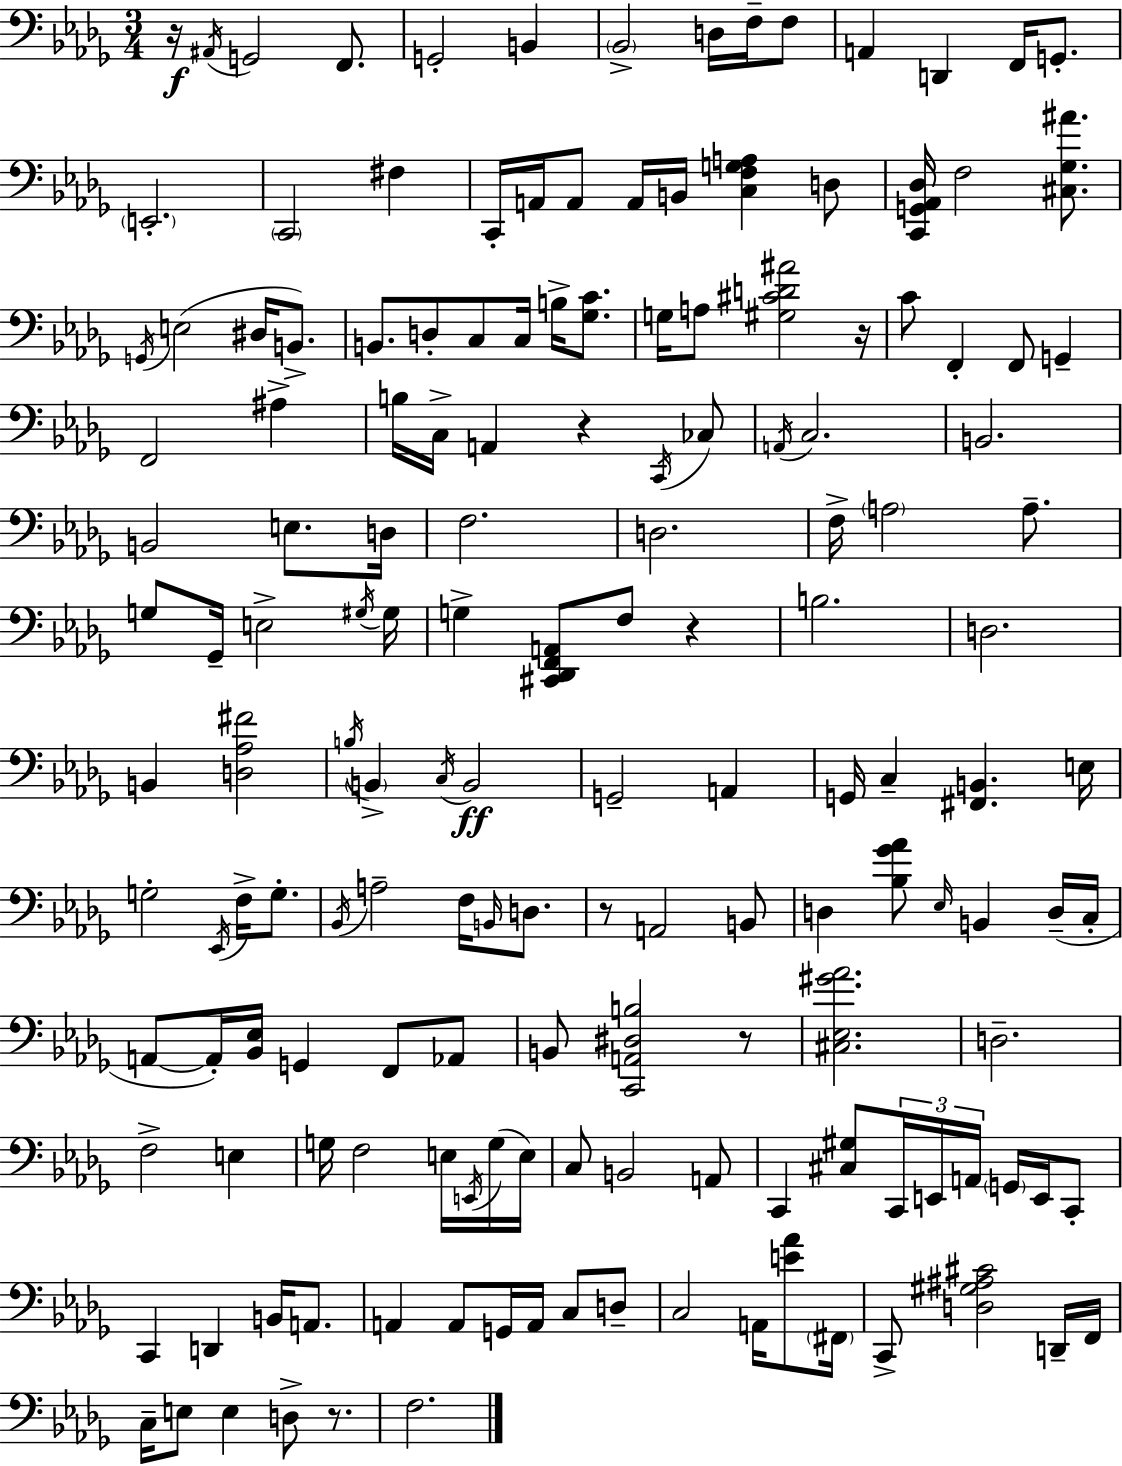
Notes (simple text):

R/s {A#2/s} G2/h F2/e. G2/h B2/q Bb2/h D3/s F3/s F3/e A2/q D2/q F2/s G2/e. E2/h. C2/h F#3/q C2/s A2/s A2/e A2/s B2/s [C3,F3,G3,A3]/q D3/e [C2,G2,Ab2,Db3]/s F3/h [C#3,Gb3,A#4]/e. {G2/s} E3/h D#3/s B2/e. B2/e. D3/e C3/e C3/s B3/s [Gb3,C4]/e. G3/s A3/e [G#3,C#4,D4,A#4]/h R/s C4/e F2/q F2/e G2/q F2/h A#3/q B3/s C3/s A2/q R/q {C2/s} Cb3/e {A2/s} C3/h. B2/h. B2/h E3/e. D3/s F3/h. D3/h. F3/s A3/h A3/e. G3/e Gb2/s E3/h {G#3/s} G#3/s G3/q [C#2,Db2,F2,A2]/e F3/e R/q B3/h. D3/h. B2/q [D3,Ab3,F#4]/h {B3/s} B2/q {C3/s} B2/h G2/h A2/q G2/s C3/q [F#2,B2]/q. E3/s G3/h {Eb2/s} F3/s G3/e. {Bb2/s} A3/h F3/s {B2/s} D3/e. R/e A2/h B2/e D3/q [Bb3,Gb4,Ab4]/e {Eb3/s} B2/q D3/s C3/s A2/e A2/s [Bb2,Eb3]/s G2/q F2/e Ab2/e B2/e [C2,A2,D#3,B3]/h R/e [C#3,Eb3,G#4,Ab4]/h. D3/h. F3/h E3/q G3/s F3/h E3/s {E2/s} G3/s E3/s C3/e B2/h A2/e C2/q [C#3,G#3]/e 3(C2/s E2/s A2/s) G2/s E2/s C2/e C2/q D2/q B2/s A2/e. A2/q A2/e G2/s A2/s C3/e D3/e C3/h A2/s [E4,Ab4]/e F#2/s C2/e [D3,G#3,A#3,C#4]/h D2/s F2/s C3/s E3/e E3/q D3/e R/e. F3/h.